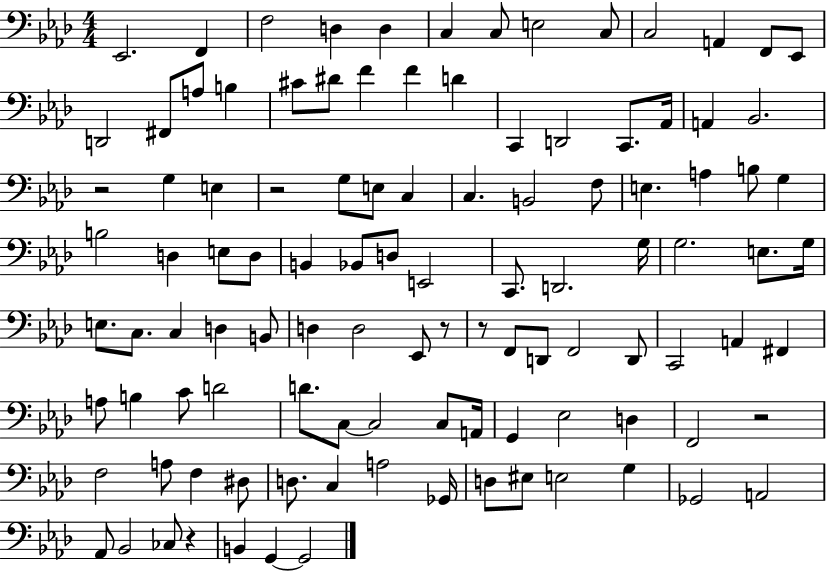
X:1
T:
M:4/4
L:1/8
K:Ab clef=bass
E,,6 F,,2 | F,4 =D,2 =D,2 | C,2 C, =E,4 C, | C,4 =A,,2 F,, E,, |
=D,,4 ^F,, =A, =B,2 | ^C ^D F2 F2 =D2 | C,,2 =D,,4 C,,3/2 A,,/2 | =A,,2 B,,6 |
z4 G,2 =E,2 | z4 G, =E, C,2 | C,3 =B,,4 F, | =E,3 =A,2 =B, G,2 |
=B,4 =D,2 =E, =D, | =B,,2 _B,, =D, =E,,4 | C,,3/2 =D,,6 G,/2 | G,6 =E,3/2 G,/2 |
=E,3/2 C,3/2 C,2 =D,2 =B,, | =D,2 =D,4 E,, z | z F,, =D,, F,,4 =D,, | C,,4 =A,,2 ^F,,2 |
=A, =B,2 C =D4 | =D3/2 C,- C,4 C, =A,,/2 | G,,2 E,4 =D,2 | F,,4 z4 |
F,4 =A, F,2 ^D, | =D,3/2 C,2 =A,4 _G,,/2 | =D, ^E, =E,4 G,2 | _G,,4 =A,,4 |
A,, B,,4 _C, z2 | =B,,2 G,,2- G,,4 |]